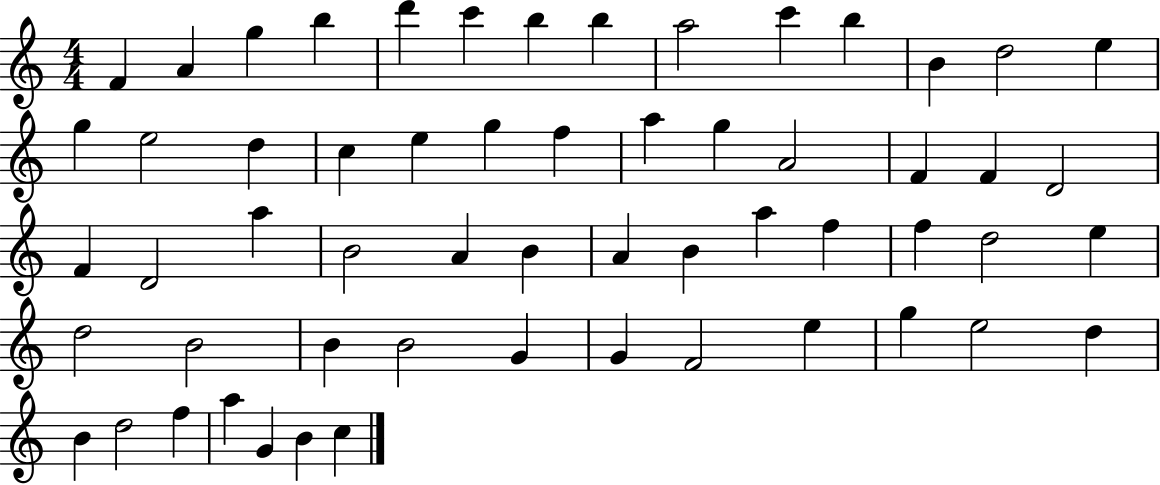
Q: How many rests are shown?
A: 0